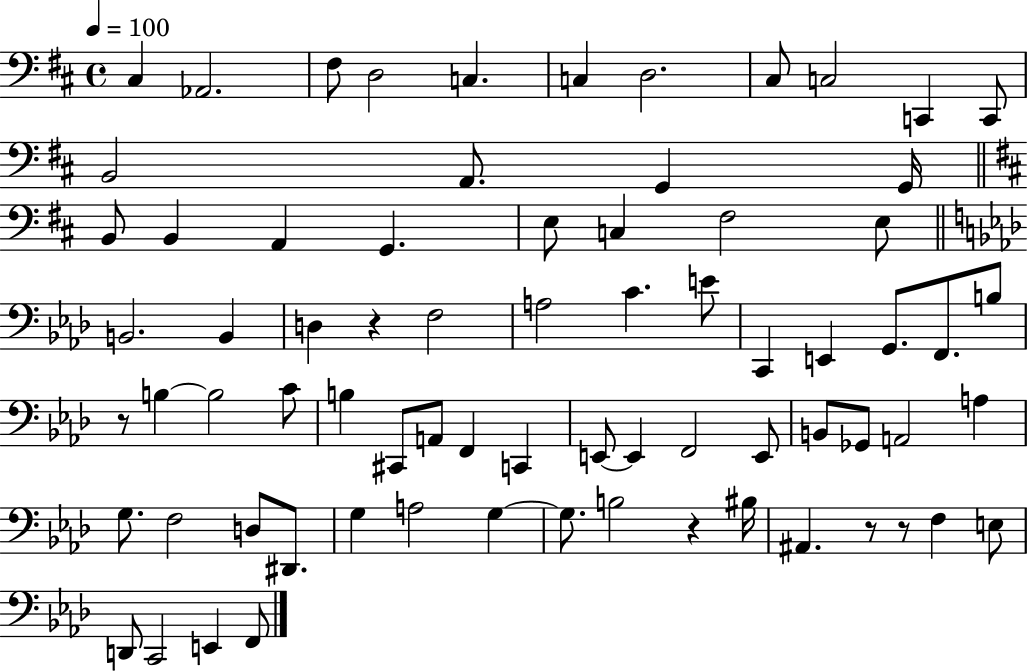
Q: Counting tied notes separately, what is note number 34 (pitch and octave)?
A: F2